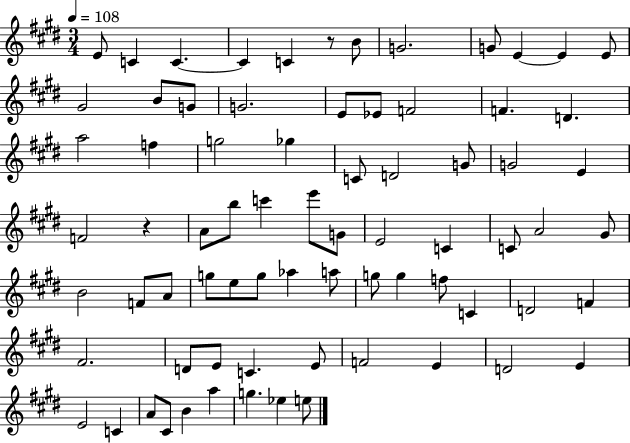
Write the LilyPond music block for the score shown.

{
  \clef treble
  \numericTimeSignature
  \time 3/4
  \key e \major
  \tempo 4 = 108
  e'8 c'4 c'4.~ | c'4 c'4 r8 b'8 | g'2. | g'8 e'4~ e'4 e'8 | \break gis'2 b'8 g'8 | g'2. | e'8 ees'8 f'2 | f'4. d'4. | \break a''2 f''4 | g''2 ges''4 | c'8 d'2 g'8 | g'2 e'4 | \break f'2 r4 | a'8 b''8 c'''4 e'''8 g'8 | e'2 c'4 | c'8 a'2 gis'8 | \break b'2 f'8 a'8 | g''8 e''8 g''8 aes''4 a''8 | g''8 g''4 f''8 c'4 | d'2 f'4 | \break fis'2. | d'8 e'8 c'4. e'8 | f'2 e'4 | d'2 e'4 | \break e'2 c'4 | a'8 cis'8 b'4 a''4 | g''4. ees''4 e''8 | \bar "|."
}